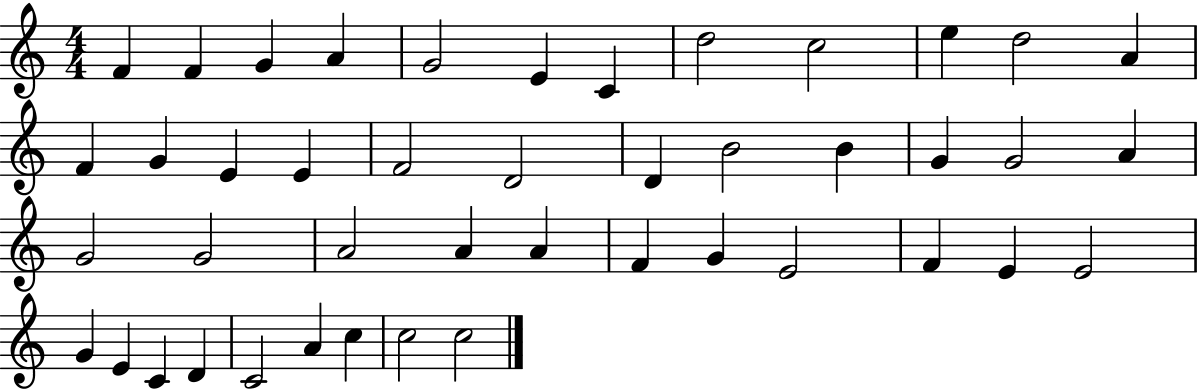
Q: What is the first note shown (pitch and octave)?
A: F4